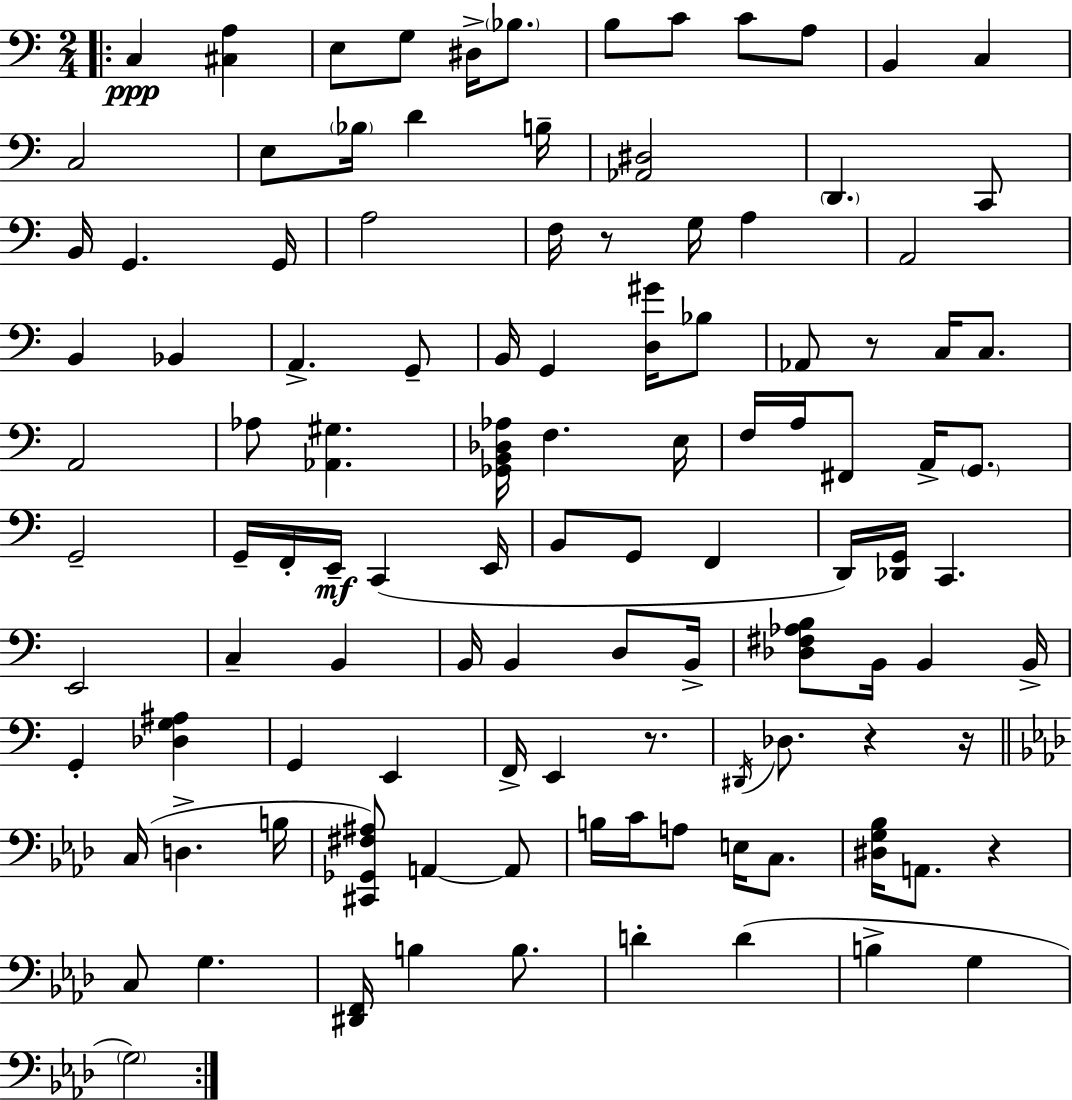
{
  \clef bass
  \numericTimeSignature
  \time 2/4
  \key a \minor
  \repeat volta 2 { \bar ".|:" c4\ppp <cis a>4 | e8 g8 dis16-> \parenthesize bes8. | b8 c'8 c'8 a8 | b,4 c4 | \break c2 | e8 \parenthesize bes16 d'4 b16-- | <aes, dis>2 | \parenthesize d,4. c,8 | \break b,16 g,4. g,16 | a2 | f16 r8 g16 a4 | a,2 | \break b,4 bes,4 | a,4.-> g,8-- | b,16 g,4 <d gis'>16 bes8 | aes,8 r8 c16 c8. | \break a,2 | aes8 <aes, gis>4. | <ges, b, des aes>16 f4. e16 | f16 a16 fis,8 a,16-> \parenthesize g,8. | \break g,2-- | g,16-- f,16-. e,16--\mf c,4( e,16 | b,8 g,8 f,4 | d,16) <des, g,>16 c,4. | \break e,2 | c4-- b,4 | b,16 b,4 d8 b,16-> | <des fis aes b>8 b,16 b,4 b,16-> | \break g,4-. <des g ais>4 | g,4 e,4 | f,16-> e,4 r8. | \acciaccatura { dis,16 } des8. r4 r16 | \break \bar "||" \break \key aes \major c16( d4.-> b16 | <cis, ges, fis ais>8) a,4~ a,8 | b16 c'16 a8 e16 c8. | <dis g bes>16 a,8. r4 | \break c8 g4. | <dis, f,>16 b4 b8. | d'4-. d'4( | b4-> g4 | \break \parenthesize g2) | }
}